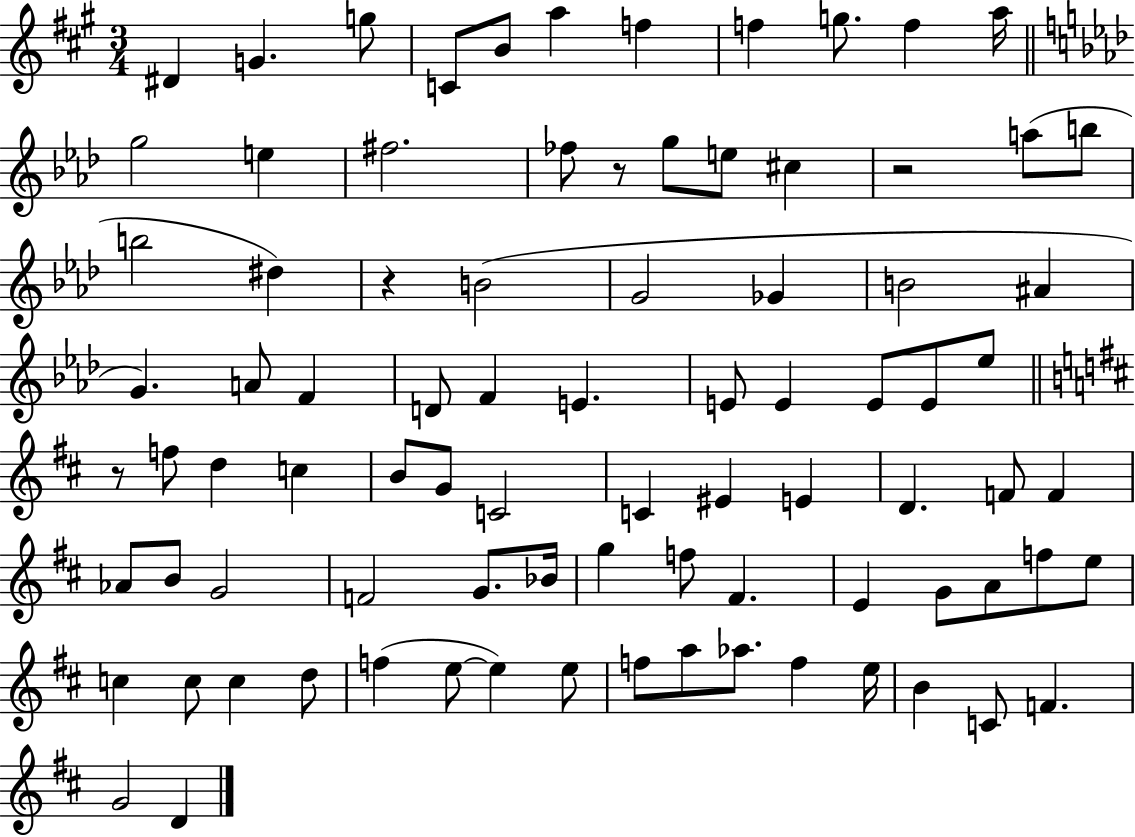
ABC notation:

X:1
T:
M:3/4
L:1/8
K:A
^D2 =G3 =g | =C B a2 =f2 | =f2 =g3/2 =f2 a/2 ||
K:Ab
g4 =e2 | ^f6 | _f z g =e ^c2 | z4 (=a =b |
=b4 ^d2) | z2 (=B4 | G4 _G2 | =B4 ^A2 |
G3) =A F2 | =D F2 =E3 | =E =E2 =E =E _e ||
K:D
z =f d2 =c2 | B G =C4 | =C2 ^E2 =E2 | D3 =F =F2 |
_A B G4 | =F4 G3/2 _B/2 | g2 =f ^F3 | E2 G A =f e |
=c2 =c =c2 d | (=f2 e- e2) e | =f a _a3/2 =f2 e/2 | B2 =C =F3 |
G4 D2 |]